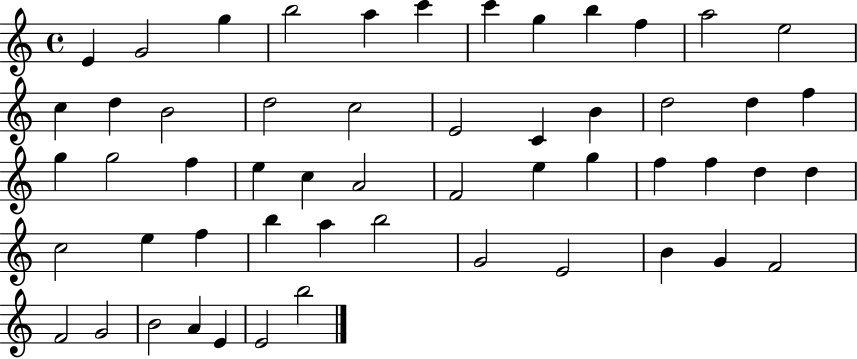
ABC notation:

X:1
T:
M:C
L:1/8
K:C
E2 G4 g2 | b4 a2 c'2 | c'2 g2 b2 f2 | a4 e4 |
c2 d2 B4 | d4 c4 | E4 C2 B2 | d4 d2 f2 |
g2 g4 f2 | e2 c2 A4 | F4 e2 g2 | f2 f2 d2 d2 |
c4 e2 f2 | b2 a2 b4 | G4 E4 | B2 G2 F4 |
F4 G4 | B4 A2 E2 | E4 b4 |]